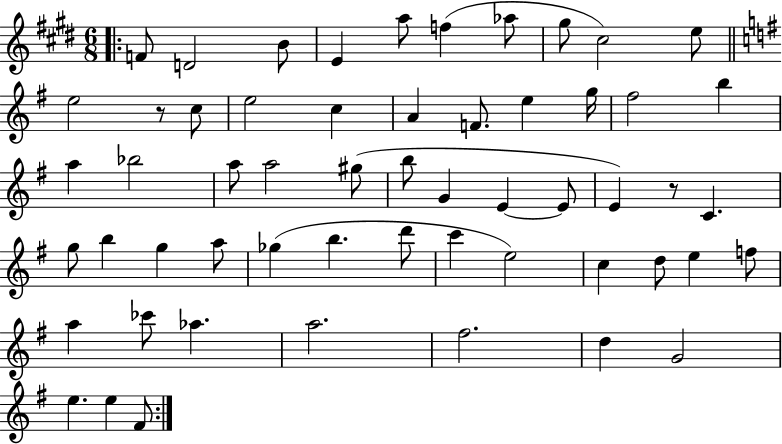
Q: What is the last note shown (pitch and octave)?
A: F#4